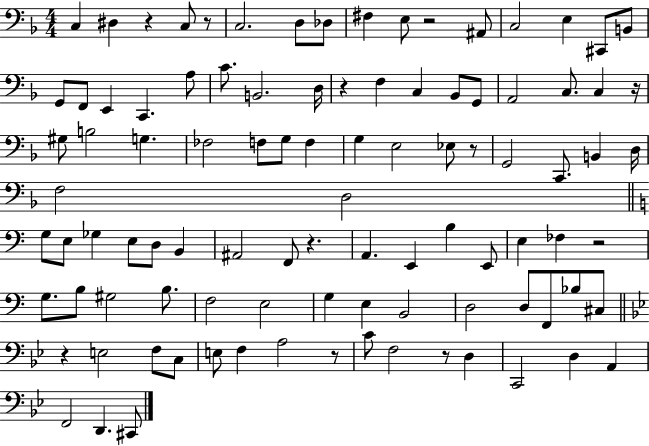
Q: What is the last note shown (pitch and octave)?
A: C#2